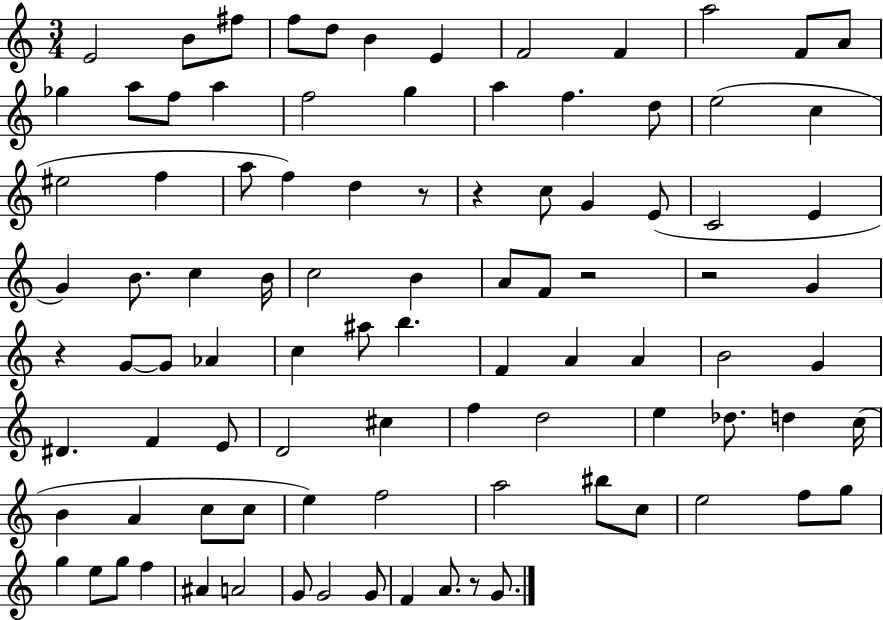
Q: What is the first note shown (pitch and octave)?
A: E4